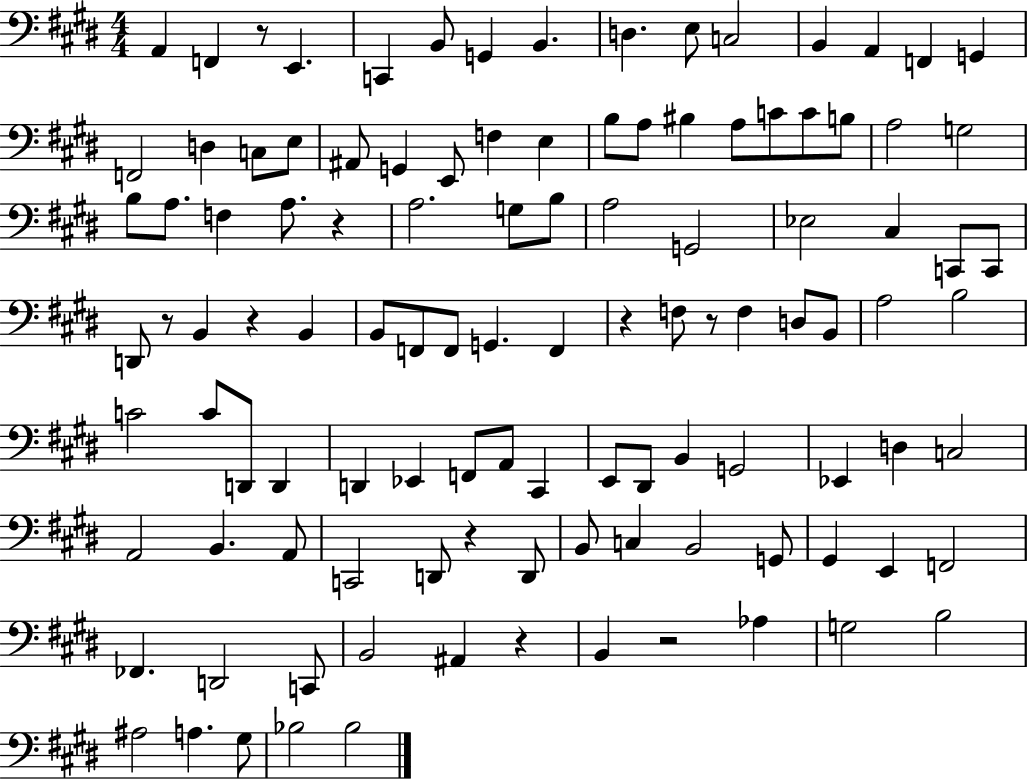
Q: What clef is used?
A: bass